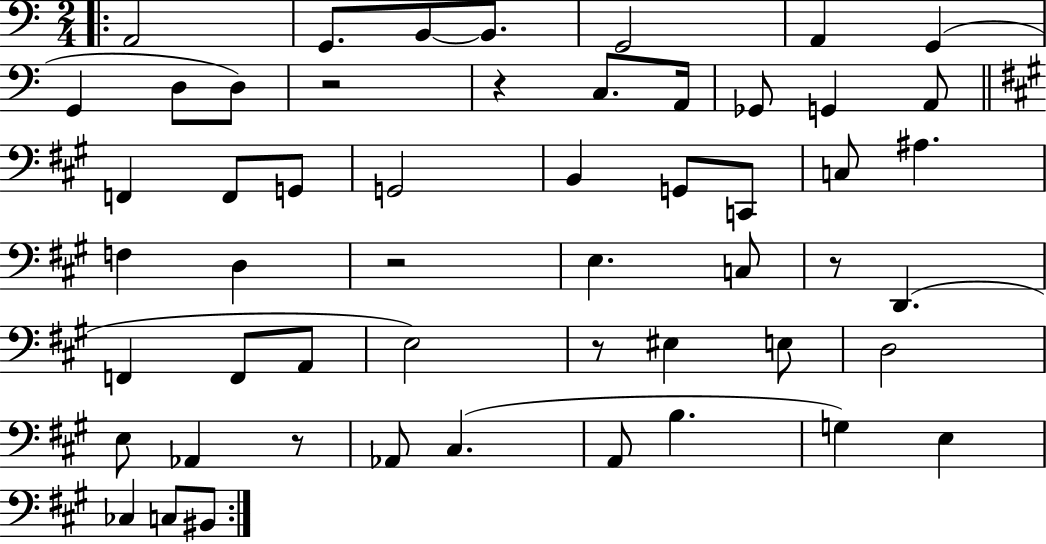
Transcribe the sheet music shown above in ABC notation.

X:1
T:
M:2/4
L:1/8
K:C clef=bass
|: A,,4 | G,,3/2 B,,- B,,3/2 | G,,4 | A,,2 (G,,2 |
G,,2 D, D,) | z4 | z2 C,3/2 A,,/2 | _G,, =G,,2 A,, ||
K:A clef=bass
=F,,2 =F,, =G,, | =G,,4 | B,,2 =G,, =C,, | =C, ^A,3 |
=F,2 D,2 | z4 | E,3 =C, | z (D,,3 |
=F,,2 =F,, A,, | E,4) | z ^E,2 =E, | D,4 |
E, _A,,2 z | _A,, (C,3 | A,, B,3 | =G,2) E,2 |
_C,2 =C, ^B,, :|